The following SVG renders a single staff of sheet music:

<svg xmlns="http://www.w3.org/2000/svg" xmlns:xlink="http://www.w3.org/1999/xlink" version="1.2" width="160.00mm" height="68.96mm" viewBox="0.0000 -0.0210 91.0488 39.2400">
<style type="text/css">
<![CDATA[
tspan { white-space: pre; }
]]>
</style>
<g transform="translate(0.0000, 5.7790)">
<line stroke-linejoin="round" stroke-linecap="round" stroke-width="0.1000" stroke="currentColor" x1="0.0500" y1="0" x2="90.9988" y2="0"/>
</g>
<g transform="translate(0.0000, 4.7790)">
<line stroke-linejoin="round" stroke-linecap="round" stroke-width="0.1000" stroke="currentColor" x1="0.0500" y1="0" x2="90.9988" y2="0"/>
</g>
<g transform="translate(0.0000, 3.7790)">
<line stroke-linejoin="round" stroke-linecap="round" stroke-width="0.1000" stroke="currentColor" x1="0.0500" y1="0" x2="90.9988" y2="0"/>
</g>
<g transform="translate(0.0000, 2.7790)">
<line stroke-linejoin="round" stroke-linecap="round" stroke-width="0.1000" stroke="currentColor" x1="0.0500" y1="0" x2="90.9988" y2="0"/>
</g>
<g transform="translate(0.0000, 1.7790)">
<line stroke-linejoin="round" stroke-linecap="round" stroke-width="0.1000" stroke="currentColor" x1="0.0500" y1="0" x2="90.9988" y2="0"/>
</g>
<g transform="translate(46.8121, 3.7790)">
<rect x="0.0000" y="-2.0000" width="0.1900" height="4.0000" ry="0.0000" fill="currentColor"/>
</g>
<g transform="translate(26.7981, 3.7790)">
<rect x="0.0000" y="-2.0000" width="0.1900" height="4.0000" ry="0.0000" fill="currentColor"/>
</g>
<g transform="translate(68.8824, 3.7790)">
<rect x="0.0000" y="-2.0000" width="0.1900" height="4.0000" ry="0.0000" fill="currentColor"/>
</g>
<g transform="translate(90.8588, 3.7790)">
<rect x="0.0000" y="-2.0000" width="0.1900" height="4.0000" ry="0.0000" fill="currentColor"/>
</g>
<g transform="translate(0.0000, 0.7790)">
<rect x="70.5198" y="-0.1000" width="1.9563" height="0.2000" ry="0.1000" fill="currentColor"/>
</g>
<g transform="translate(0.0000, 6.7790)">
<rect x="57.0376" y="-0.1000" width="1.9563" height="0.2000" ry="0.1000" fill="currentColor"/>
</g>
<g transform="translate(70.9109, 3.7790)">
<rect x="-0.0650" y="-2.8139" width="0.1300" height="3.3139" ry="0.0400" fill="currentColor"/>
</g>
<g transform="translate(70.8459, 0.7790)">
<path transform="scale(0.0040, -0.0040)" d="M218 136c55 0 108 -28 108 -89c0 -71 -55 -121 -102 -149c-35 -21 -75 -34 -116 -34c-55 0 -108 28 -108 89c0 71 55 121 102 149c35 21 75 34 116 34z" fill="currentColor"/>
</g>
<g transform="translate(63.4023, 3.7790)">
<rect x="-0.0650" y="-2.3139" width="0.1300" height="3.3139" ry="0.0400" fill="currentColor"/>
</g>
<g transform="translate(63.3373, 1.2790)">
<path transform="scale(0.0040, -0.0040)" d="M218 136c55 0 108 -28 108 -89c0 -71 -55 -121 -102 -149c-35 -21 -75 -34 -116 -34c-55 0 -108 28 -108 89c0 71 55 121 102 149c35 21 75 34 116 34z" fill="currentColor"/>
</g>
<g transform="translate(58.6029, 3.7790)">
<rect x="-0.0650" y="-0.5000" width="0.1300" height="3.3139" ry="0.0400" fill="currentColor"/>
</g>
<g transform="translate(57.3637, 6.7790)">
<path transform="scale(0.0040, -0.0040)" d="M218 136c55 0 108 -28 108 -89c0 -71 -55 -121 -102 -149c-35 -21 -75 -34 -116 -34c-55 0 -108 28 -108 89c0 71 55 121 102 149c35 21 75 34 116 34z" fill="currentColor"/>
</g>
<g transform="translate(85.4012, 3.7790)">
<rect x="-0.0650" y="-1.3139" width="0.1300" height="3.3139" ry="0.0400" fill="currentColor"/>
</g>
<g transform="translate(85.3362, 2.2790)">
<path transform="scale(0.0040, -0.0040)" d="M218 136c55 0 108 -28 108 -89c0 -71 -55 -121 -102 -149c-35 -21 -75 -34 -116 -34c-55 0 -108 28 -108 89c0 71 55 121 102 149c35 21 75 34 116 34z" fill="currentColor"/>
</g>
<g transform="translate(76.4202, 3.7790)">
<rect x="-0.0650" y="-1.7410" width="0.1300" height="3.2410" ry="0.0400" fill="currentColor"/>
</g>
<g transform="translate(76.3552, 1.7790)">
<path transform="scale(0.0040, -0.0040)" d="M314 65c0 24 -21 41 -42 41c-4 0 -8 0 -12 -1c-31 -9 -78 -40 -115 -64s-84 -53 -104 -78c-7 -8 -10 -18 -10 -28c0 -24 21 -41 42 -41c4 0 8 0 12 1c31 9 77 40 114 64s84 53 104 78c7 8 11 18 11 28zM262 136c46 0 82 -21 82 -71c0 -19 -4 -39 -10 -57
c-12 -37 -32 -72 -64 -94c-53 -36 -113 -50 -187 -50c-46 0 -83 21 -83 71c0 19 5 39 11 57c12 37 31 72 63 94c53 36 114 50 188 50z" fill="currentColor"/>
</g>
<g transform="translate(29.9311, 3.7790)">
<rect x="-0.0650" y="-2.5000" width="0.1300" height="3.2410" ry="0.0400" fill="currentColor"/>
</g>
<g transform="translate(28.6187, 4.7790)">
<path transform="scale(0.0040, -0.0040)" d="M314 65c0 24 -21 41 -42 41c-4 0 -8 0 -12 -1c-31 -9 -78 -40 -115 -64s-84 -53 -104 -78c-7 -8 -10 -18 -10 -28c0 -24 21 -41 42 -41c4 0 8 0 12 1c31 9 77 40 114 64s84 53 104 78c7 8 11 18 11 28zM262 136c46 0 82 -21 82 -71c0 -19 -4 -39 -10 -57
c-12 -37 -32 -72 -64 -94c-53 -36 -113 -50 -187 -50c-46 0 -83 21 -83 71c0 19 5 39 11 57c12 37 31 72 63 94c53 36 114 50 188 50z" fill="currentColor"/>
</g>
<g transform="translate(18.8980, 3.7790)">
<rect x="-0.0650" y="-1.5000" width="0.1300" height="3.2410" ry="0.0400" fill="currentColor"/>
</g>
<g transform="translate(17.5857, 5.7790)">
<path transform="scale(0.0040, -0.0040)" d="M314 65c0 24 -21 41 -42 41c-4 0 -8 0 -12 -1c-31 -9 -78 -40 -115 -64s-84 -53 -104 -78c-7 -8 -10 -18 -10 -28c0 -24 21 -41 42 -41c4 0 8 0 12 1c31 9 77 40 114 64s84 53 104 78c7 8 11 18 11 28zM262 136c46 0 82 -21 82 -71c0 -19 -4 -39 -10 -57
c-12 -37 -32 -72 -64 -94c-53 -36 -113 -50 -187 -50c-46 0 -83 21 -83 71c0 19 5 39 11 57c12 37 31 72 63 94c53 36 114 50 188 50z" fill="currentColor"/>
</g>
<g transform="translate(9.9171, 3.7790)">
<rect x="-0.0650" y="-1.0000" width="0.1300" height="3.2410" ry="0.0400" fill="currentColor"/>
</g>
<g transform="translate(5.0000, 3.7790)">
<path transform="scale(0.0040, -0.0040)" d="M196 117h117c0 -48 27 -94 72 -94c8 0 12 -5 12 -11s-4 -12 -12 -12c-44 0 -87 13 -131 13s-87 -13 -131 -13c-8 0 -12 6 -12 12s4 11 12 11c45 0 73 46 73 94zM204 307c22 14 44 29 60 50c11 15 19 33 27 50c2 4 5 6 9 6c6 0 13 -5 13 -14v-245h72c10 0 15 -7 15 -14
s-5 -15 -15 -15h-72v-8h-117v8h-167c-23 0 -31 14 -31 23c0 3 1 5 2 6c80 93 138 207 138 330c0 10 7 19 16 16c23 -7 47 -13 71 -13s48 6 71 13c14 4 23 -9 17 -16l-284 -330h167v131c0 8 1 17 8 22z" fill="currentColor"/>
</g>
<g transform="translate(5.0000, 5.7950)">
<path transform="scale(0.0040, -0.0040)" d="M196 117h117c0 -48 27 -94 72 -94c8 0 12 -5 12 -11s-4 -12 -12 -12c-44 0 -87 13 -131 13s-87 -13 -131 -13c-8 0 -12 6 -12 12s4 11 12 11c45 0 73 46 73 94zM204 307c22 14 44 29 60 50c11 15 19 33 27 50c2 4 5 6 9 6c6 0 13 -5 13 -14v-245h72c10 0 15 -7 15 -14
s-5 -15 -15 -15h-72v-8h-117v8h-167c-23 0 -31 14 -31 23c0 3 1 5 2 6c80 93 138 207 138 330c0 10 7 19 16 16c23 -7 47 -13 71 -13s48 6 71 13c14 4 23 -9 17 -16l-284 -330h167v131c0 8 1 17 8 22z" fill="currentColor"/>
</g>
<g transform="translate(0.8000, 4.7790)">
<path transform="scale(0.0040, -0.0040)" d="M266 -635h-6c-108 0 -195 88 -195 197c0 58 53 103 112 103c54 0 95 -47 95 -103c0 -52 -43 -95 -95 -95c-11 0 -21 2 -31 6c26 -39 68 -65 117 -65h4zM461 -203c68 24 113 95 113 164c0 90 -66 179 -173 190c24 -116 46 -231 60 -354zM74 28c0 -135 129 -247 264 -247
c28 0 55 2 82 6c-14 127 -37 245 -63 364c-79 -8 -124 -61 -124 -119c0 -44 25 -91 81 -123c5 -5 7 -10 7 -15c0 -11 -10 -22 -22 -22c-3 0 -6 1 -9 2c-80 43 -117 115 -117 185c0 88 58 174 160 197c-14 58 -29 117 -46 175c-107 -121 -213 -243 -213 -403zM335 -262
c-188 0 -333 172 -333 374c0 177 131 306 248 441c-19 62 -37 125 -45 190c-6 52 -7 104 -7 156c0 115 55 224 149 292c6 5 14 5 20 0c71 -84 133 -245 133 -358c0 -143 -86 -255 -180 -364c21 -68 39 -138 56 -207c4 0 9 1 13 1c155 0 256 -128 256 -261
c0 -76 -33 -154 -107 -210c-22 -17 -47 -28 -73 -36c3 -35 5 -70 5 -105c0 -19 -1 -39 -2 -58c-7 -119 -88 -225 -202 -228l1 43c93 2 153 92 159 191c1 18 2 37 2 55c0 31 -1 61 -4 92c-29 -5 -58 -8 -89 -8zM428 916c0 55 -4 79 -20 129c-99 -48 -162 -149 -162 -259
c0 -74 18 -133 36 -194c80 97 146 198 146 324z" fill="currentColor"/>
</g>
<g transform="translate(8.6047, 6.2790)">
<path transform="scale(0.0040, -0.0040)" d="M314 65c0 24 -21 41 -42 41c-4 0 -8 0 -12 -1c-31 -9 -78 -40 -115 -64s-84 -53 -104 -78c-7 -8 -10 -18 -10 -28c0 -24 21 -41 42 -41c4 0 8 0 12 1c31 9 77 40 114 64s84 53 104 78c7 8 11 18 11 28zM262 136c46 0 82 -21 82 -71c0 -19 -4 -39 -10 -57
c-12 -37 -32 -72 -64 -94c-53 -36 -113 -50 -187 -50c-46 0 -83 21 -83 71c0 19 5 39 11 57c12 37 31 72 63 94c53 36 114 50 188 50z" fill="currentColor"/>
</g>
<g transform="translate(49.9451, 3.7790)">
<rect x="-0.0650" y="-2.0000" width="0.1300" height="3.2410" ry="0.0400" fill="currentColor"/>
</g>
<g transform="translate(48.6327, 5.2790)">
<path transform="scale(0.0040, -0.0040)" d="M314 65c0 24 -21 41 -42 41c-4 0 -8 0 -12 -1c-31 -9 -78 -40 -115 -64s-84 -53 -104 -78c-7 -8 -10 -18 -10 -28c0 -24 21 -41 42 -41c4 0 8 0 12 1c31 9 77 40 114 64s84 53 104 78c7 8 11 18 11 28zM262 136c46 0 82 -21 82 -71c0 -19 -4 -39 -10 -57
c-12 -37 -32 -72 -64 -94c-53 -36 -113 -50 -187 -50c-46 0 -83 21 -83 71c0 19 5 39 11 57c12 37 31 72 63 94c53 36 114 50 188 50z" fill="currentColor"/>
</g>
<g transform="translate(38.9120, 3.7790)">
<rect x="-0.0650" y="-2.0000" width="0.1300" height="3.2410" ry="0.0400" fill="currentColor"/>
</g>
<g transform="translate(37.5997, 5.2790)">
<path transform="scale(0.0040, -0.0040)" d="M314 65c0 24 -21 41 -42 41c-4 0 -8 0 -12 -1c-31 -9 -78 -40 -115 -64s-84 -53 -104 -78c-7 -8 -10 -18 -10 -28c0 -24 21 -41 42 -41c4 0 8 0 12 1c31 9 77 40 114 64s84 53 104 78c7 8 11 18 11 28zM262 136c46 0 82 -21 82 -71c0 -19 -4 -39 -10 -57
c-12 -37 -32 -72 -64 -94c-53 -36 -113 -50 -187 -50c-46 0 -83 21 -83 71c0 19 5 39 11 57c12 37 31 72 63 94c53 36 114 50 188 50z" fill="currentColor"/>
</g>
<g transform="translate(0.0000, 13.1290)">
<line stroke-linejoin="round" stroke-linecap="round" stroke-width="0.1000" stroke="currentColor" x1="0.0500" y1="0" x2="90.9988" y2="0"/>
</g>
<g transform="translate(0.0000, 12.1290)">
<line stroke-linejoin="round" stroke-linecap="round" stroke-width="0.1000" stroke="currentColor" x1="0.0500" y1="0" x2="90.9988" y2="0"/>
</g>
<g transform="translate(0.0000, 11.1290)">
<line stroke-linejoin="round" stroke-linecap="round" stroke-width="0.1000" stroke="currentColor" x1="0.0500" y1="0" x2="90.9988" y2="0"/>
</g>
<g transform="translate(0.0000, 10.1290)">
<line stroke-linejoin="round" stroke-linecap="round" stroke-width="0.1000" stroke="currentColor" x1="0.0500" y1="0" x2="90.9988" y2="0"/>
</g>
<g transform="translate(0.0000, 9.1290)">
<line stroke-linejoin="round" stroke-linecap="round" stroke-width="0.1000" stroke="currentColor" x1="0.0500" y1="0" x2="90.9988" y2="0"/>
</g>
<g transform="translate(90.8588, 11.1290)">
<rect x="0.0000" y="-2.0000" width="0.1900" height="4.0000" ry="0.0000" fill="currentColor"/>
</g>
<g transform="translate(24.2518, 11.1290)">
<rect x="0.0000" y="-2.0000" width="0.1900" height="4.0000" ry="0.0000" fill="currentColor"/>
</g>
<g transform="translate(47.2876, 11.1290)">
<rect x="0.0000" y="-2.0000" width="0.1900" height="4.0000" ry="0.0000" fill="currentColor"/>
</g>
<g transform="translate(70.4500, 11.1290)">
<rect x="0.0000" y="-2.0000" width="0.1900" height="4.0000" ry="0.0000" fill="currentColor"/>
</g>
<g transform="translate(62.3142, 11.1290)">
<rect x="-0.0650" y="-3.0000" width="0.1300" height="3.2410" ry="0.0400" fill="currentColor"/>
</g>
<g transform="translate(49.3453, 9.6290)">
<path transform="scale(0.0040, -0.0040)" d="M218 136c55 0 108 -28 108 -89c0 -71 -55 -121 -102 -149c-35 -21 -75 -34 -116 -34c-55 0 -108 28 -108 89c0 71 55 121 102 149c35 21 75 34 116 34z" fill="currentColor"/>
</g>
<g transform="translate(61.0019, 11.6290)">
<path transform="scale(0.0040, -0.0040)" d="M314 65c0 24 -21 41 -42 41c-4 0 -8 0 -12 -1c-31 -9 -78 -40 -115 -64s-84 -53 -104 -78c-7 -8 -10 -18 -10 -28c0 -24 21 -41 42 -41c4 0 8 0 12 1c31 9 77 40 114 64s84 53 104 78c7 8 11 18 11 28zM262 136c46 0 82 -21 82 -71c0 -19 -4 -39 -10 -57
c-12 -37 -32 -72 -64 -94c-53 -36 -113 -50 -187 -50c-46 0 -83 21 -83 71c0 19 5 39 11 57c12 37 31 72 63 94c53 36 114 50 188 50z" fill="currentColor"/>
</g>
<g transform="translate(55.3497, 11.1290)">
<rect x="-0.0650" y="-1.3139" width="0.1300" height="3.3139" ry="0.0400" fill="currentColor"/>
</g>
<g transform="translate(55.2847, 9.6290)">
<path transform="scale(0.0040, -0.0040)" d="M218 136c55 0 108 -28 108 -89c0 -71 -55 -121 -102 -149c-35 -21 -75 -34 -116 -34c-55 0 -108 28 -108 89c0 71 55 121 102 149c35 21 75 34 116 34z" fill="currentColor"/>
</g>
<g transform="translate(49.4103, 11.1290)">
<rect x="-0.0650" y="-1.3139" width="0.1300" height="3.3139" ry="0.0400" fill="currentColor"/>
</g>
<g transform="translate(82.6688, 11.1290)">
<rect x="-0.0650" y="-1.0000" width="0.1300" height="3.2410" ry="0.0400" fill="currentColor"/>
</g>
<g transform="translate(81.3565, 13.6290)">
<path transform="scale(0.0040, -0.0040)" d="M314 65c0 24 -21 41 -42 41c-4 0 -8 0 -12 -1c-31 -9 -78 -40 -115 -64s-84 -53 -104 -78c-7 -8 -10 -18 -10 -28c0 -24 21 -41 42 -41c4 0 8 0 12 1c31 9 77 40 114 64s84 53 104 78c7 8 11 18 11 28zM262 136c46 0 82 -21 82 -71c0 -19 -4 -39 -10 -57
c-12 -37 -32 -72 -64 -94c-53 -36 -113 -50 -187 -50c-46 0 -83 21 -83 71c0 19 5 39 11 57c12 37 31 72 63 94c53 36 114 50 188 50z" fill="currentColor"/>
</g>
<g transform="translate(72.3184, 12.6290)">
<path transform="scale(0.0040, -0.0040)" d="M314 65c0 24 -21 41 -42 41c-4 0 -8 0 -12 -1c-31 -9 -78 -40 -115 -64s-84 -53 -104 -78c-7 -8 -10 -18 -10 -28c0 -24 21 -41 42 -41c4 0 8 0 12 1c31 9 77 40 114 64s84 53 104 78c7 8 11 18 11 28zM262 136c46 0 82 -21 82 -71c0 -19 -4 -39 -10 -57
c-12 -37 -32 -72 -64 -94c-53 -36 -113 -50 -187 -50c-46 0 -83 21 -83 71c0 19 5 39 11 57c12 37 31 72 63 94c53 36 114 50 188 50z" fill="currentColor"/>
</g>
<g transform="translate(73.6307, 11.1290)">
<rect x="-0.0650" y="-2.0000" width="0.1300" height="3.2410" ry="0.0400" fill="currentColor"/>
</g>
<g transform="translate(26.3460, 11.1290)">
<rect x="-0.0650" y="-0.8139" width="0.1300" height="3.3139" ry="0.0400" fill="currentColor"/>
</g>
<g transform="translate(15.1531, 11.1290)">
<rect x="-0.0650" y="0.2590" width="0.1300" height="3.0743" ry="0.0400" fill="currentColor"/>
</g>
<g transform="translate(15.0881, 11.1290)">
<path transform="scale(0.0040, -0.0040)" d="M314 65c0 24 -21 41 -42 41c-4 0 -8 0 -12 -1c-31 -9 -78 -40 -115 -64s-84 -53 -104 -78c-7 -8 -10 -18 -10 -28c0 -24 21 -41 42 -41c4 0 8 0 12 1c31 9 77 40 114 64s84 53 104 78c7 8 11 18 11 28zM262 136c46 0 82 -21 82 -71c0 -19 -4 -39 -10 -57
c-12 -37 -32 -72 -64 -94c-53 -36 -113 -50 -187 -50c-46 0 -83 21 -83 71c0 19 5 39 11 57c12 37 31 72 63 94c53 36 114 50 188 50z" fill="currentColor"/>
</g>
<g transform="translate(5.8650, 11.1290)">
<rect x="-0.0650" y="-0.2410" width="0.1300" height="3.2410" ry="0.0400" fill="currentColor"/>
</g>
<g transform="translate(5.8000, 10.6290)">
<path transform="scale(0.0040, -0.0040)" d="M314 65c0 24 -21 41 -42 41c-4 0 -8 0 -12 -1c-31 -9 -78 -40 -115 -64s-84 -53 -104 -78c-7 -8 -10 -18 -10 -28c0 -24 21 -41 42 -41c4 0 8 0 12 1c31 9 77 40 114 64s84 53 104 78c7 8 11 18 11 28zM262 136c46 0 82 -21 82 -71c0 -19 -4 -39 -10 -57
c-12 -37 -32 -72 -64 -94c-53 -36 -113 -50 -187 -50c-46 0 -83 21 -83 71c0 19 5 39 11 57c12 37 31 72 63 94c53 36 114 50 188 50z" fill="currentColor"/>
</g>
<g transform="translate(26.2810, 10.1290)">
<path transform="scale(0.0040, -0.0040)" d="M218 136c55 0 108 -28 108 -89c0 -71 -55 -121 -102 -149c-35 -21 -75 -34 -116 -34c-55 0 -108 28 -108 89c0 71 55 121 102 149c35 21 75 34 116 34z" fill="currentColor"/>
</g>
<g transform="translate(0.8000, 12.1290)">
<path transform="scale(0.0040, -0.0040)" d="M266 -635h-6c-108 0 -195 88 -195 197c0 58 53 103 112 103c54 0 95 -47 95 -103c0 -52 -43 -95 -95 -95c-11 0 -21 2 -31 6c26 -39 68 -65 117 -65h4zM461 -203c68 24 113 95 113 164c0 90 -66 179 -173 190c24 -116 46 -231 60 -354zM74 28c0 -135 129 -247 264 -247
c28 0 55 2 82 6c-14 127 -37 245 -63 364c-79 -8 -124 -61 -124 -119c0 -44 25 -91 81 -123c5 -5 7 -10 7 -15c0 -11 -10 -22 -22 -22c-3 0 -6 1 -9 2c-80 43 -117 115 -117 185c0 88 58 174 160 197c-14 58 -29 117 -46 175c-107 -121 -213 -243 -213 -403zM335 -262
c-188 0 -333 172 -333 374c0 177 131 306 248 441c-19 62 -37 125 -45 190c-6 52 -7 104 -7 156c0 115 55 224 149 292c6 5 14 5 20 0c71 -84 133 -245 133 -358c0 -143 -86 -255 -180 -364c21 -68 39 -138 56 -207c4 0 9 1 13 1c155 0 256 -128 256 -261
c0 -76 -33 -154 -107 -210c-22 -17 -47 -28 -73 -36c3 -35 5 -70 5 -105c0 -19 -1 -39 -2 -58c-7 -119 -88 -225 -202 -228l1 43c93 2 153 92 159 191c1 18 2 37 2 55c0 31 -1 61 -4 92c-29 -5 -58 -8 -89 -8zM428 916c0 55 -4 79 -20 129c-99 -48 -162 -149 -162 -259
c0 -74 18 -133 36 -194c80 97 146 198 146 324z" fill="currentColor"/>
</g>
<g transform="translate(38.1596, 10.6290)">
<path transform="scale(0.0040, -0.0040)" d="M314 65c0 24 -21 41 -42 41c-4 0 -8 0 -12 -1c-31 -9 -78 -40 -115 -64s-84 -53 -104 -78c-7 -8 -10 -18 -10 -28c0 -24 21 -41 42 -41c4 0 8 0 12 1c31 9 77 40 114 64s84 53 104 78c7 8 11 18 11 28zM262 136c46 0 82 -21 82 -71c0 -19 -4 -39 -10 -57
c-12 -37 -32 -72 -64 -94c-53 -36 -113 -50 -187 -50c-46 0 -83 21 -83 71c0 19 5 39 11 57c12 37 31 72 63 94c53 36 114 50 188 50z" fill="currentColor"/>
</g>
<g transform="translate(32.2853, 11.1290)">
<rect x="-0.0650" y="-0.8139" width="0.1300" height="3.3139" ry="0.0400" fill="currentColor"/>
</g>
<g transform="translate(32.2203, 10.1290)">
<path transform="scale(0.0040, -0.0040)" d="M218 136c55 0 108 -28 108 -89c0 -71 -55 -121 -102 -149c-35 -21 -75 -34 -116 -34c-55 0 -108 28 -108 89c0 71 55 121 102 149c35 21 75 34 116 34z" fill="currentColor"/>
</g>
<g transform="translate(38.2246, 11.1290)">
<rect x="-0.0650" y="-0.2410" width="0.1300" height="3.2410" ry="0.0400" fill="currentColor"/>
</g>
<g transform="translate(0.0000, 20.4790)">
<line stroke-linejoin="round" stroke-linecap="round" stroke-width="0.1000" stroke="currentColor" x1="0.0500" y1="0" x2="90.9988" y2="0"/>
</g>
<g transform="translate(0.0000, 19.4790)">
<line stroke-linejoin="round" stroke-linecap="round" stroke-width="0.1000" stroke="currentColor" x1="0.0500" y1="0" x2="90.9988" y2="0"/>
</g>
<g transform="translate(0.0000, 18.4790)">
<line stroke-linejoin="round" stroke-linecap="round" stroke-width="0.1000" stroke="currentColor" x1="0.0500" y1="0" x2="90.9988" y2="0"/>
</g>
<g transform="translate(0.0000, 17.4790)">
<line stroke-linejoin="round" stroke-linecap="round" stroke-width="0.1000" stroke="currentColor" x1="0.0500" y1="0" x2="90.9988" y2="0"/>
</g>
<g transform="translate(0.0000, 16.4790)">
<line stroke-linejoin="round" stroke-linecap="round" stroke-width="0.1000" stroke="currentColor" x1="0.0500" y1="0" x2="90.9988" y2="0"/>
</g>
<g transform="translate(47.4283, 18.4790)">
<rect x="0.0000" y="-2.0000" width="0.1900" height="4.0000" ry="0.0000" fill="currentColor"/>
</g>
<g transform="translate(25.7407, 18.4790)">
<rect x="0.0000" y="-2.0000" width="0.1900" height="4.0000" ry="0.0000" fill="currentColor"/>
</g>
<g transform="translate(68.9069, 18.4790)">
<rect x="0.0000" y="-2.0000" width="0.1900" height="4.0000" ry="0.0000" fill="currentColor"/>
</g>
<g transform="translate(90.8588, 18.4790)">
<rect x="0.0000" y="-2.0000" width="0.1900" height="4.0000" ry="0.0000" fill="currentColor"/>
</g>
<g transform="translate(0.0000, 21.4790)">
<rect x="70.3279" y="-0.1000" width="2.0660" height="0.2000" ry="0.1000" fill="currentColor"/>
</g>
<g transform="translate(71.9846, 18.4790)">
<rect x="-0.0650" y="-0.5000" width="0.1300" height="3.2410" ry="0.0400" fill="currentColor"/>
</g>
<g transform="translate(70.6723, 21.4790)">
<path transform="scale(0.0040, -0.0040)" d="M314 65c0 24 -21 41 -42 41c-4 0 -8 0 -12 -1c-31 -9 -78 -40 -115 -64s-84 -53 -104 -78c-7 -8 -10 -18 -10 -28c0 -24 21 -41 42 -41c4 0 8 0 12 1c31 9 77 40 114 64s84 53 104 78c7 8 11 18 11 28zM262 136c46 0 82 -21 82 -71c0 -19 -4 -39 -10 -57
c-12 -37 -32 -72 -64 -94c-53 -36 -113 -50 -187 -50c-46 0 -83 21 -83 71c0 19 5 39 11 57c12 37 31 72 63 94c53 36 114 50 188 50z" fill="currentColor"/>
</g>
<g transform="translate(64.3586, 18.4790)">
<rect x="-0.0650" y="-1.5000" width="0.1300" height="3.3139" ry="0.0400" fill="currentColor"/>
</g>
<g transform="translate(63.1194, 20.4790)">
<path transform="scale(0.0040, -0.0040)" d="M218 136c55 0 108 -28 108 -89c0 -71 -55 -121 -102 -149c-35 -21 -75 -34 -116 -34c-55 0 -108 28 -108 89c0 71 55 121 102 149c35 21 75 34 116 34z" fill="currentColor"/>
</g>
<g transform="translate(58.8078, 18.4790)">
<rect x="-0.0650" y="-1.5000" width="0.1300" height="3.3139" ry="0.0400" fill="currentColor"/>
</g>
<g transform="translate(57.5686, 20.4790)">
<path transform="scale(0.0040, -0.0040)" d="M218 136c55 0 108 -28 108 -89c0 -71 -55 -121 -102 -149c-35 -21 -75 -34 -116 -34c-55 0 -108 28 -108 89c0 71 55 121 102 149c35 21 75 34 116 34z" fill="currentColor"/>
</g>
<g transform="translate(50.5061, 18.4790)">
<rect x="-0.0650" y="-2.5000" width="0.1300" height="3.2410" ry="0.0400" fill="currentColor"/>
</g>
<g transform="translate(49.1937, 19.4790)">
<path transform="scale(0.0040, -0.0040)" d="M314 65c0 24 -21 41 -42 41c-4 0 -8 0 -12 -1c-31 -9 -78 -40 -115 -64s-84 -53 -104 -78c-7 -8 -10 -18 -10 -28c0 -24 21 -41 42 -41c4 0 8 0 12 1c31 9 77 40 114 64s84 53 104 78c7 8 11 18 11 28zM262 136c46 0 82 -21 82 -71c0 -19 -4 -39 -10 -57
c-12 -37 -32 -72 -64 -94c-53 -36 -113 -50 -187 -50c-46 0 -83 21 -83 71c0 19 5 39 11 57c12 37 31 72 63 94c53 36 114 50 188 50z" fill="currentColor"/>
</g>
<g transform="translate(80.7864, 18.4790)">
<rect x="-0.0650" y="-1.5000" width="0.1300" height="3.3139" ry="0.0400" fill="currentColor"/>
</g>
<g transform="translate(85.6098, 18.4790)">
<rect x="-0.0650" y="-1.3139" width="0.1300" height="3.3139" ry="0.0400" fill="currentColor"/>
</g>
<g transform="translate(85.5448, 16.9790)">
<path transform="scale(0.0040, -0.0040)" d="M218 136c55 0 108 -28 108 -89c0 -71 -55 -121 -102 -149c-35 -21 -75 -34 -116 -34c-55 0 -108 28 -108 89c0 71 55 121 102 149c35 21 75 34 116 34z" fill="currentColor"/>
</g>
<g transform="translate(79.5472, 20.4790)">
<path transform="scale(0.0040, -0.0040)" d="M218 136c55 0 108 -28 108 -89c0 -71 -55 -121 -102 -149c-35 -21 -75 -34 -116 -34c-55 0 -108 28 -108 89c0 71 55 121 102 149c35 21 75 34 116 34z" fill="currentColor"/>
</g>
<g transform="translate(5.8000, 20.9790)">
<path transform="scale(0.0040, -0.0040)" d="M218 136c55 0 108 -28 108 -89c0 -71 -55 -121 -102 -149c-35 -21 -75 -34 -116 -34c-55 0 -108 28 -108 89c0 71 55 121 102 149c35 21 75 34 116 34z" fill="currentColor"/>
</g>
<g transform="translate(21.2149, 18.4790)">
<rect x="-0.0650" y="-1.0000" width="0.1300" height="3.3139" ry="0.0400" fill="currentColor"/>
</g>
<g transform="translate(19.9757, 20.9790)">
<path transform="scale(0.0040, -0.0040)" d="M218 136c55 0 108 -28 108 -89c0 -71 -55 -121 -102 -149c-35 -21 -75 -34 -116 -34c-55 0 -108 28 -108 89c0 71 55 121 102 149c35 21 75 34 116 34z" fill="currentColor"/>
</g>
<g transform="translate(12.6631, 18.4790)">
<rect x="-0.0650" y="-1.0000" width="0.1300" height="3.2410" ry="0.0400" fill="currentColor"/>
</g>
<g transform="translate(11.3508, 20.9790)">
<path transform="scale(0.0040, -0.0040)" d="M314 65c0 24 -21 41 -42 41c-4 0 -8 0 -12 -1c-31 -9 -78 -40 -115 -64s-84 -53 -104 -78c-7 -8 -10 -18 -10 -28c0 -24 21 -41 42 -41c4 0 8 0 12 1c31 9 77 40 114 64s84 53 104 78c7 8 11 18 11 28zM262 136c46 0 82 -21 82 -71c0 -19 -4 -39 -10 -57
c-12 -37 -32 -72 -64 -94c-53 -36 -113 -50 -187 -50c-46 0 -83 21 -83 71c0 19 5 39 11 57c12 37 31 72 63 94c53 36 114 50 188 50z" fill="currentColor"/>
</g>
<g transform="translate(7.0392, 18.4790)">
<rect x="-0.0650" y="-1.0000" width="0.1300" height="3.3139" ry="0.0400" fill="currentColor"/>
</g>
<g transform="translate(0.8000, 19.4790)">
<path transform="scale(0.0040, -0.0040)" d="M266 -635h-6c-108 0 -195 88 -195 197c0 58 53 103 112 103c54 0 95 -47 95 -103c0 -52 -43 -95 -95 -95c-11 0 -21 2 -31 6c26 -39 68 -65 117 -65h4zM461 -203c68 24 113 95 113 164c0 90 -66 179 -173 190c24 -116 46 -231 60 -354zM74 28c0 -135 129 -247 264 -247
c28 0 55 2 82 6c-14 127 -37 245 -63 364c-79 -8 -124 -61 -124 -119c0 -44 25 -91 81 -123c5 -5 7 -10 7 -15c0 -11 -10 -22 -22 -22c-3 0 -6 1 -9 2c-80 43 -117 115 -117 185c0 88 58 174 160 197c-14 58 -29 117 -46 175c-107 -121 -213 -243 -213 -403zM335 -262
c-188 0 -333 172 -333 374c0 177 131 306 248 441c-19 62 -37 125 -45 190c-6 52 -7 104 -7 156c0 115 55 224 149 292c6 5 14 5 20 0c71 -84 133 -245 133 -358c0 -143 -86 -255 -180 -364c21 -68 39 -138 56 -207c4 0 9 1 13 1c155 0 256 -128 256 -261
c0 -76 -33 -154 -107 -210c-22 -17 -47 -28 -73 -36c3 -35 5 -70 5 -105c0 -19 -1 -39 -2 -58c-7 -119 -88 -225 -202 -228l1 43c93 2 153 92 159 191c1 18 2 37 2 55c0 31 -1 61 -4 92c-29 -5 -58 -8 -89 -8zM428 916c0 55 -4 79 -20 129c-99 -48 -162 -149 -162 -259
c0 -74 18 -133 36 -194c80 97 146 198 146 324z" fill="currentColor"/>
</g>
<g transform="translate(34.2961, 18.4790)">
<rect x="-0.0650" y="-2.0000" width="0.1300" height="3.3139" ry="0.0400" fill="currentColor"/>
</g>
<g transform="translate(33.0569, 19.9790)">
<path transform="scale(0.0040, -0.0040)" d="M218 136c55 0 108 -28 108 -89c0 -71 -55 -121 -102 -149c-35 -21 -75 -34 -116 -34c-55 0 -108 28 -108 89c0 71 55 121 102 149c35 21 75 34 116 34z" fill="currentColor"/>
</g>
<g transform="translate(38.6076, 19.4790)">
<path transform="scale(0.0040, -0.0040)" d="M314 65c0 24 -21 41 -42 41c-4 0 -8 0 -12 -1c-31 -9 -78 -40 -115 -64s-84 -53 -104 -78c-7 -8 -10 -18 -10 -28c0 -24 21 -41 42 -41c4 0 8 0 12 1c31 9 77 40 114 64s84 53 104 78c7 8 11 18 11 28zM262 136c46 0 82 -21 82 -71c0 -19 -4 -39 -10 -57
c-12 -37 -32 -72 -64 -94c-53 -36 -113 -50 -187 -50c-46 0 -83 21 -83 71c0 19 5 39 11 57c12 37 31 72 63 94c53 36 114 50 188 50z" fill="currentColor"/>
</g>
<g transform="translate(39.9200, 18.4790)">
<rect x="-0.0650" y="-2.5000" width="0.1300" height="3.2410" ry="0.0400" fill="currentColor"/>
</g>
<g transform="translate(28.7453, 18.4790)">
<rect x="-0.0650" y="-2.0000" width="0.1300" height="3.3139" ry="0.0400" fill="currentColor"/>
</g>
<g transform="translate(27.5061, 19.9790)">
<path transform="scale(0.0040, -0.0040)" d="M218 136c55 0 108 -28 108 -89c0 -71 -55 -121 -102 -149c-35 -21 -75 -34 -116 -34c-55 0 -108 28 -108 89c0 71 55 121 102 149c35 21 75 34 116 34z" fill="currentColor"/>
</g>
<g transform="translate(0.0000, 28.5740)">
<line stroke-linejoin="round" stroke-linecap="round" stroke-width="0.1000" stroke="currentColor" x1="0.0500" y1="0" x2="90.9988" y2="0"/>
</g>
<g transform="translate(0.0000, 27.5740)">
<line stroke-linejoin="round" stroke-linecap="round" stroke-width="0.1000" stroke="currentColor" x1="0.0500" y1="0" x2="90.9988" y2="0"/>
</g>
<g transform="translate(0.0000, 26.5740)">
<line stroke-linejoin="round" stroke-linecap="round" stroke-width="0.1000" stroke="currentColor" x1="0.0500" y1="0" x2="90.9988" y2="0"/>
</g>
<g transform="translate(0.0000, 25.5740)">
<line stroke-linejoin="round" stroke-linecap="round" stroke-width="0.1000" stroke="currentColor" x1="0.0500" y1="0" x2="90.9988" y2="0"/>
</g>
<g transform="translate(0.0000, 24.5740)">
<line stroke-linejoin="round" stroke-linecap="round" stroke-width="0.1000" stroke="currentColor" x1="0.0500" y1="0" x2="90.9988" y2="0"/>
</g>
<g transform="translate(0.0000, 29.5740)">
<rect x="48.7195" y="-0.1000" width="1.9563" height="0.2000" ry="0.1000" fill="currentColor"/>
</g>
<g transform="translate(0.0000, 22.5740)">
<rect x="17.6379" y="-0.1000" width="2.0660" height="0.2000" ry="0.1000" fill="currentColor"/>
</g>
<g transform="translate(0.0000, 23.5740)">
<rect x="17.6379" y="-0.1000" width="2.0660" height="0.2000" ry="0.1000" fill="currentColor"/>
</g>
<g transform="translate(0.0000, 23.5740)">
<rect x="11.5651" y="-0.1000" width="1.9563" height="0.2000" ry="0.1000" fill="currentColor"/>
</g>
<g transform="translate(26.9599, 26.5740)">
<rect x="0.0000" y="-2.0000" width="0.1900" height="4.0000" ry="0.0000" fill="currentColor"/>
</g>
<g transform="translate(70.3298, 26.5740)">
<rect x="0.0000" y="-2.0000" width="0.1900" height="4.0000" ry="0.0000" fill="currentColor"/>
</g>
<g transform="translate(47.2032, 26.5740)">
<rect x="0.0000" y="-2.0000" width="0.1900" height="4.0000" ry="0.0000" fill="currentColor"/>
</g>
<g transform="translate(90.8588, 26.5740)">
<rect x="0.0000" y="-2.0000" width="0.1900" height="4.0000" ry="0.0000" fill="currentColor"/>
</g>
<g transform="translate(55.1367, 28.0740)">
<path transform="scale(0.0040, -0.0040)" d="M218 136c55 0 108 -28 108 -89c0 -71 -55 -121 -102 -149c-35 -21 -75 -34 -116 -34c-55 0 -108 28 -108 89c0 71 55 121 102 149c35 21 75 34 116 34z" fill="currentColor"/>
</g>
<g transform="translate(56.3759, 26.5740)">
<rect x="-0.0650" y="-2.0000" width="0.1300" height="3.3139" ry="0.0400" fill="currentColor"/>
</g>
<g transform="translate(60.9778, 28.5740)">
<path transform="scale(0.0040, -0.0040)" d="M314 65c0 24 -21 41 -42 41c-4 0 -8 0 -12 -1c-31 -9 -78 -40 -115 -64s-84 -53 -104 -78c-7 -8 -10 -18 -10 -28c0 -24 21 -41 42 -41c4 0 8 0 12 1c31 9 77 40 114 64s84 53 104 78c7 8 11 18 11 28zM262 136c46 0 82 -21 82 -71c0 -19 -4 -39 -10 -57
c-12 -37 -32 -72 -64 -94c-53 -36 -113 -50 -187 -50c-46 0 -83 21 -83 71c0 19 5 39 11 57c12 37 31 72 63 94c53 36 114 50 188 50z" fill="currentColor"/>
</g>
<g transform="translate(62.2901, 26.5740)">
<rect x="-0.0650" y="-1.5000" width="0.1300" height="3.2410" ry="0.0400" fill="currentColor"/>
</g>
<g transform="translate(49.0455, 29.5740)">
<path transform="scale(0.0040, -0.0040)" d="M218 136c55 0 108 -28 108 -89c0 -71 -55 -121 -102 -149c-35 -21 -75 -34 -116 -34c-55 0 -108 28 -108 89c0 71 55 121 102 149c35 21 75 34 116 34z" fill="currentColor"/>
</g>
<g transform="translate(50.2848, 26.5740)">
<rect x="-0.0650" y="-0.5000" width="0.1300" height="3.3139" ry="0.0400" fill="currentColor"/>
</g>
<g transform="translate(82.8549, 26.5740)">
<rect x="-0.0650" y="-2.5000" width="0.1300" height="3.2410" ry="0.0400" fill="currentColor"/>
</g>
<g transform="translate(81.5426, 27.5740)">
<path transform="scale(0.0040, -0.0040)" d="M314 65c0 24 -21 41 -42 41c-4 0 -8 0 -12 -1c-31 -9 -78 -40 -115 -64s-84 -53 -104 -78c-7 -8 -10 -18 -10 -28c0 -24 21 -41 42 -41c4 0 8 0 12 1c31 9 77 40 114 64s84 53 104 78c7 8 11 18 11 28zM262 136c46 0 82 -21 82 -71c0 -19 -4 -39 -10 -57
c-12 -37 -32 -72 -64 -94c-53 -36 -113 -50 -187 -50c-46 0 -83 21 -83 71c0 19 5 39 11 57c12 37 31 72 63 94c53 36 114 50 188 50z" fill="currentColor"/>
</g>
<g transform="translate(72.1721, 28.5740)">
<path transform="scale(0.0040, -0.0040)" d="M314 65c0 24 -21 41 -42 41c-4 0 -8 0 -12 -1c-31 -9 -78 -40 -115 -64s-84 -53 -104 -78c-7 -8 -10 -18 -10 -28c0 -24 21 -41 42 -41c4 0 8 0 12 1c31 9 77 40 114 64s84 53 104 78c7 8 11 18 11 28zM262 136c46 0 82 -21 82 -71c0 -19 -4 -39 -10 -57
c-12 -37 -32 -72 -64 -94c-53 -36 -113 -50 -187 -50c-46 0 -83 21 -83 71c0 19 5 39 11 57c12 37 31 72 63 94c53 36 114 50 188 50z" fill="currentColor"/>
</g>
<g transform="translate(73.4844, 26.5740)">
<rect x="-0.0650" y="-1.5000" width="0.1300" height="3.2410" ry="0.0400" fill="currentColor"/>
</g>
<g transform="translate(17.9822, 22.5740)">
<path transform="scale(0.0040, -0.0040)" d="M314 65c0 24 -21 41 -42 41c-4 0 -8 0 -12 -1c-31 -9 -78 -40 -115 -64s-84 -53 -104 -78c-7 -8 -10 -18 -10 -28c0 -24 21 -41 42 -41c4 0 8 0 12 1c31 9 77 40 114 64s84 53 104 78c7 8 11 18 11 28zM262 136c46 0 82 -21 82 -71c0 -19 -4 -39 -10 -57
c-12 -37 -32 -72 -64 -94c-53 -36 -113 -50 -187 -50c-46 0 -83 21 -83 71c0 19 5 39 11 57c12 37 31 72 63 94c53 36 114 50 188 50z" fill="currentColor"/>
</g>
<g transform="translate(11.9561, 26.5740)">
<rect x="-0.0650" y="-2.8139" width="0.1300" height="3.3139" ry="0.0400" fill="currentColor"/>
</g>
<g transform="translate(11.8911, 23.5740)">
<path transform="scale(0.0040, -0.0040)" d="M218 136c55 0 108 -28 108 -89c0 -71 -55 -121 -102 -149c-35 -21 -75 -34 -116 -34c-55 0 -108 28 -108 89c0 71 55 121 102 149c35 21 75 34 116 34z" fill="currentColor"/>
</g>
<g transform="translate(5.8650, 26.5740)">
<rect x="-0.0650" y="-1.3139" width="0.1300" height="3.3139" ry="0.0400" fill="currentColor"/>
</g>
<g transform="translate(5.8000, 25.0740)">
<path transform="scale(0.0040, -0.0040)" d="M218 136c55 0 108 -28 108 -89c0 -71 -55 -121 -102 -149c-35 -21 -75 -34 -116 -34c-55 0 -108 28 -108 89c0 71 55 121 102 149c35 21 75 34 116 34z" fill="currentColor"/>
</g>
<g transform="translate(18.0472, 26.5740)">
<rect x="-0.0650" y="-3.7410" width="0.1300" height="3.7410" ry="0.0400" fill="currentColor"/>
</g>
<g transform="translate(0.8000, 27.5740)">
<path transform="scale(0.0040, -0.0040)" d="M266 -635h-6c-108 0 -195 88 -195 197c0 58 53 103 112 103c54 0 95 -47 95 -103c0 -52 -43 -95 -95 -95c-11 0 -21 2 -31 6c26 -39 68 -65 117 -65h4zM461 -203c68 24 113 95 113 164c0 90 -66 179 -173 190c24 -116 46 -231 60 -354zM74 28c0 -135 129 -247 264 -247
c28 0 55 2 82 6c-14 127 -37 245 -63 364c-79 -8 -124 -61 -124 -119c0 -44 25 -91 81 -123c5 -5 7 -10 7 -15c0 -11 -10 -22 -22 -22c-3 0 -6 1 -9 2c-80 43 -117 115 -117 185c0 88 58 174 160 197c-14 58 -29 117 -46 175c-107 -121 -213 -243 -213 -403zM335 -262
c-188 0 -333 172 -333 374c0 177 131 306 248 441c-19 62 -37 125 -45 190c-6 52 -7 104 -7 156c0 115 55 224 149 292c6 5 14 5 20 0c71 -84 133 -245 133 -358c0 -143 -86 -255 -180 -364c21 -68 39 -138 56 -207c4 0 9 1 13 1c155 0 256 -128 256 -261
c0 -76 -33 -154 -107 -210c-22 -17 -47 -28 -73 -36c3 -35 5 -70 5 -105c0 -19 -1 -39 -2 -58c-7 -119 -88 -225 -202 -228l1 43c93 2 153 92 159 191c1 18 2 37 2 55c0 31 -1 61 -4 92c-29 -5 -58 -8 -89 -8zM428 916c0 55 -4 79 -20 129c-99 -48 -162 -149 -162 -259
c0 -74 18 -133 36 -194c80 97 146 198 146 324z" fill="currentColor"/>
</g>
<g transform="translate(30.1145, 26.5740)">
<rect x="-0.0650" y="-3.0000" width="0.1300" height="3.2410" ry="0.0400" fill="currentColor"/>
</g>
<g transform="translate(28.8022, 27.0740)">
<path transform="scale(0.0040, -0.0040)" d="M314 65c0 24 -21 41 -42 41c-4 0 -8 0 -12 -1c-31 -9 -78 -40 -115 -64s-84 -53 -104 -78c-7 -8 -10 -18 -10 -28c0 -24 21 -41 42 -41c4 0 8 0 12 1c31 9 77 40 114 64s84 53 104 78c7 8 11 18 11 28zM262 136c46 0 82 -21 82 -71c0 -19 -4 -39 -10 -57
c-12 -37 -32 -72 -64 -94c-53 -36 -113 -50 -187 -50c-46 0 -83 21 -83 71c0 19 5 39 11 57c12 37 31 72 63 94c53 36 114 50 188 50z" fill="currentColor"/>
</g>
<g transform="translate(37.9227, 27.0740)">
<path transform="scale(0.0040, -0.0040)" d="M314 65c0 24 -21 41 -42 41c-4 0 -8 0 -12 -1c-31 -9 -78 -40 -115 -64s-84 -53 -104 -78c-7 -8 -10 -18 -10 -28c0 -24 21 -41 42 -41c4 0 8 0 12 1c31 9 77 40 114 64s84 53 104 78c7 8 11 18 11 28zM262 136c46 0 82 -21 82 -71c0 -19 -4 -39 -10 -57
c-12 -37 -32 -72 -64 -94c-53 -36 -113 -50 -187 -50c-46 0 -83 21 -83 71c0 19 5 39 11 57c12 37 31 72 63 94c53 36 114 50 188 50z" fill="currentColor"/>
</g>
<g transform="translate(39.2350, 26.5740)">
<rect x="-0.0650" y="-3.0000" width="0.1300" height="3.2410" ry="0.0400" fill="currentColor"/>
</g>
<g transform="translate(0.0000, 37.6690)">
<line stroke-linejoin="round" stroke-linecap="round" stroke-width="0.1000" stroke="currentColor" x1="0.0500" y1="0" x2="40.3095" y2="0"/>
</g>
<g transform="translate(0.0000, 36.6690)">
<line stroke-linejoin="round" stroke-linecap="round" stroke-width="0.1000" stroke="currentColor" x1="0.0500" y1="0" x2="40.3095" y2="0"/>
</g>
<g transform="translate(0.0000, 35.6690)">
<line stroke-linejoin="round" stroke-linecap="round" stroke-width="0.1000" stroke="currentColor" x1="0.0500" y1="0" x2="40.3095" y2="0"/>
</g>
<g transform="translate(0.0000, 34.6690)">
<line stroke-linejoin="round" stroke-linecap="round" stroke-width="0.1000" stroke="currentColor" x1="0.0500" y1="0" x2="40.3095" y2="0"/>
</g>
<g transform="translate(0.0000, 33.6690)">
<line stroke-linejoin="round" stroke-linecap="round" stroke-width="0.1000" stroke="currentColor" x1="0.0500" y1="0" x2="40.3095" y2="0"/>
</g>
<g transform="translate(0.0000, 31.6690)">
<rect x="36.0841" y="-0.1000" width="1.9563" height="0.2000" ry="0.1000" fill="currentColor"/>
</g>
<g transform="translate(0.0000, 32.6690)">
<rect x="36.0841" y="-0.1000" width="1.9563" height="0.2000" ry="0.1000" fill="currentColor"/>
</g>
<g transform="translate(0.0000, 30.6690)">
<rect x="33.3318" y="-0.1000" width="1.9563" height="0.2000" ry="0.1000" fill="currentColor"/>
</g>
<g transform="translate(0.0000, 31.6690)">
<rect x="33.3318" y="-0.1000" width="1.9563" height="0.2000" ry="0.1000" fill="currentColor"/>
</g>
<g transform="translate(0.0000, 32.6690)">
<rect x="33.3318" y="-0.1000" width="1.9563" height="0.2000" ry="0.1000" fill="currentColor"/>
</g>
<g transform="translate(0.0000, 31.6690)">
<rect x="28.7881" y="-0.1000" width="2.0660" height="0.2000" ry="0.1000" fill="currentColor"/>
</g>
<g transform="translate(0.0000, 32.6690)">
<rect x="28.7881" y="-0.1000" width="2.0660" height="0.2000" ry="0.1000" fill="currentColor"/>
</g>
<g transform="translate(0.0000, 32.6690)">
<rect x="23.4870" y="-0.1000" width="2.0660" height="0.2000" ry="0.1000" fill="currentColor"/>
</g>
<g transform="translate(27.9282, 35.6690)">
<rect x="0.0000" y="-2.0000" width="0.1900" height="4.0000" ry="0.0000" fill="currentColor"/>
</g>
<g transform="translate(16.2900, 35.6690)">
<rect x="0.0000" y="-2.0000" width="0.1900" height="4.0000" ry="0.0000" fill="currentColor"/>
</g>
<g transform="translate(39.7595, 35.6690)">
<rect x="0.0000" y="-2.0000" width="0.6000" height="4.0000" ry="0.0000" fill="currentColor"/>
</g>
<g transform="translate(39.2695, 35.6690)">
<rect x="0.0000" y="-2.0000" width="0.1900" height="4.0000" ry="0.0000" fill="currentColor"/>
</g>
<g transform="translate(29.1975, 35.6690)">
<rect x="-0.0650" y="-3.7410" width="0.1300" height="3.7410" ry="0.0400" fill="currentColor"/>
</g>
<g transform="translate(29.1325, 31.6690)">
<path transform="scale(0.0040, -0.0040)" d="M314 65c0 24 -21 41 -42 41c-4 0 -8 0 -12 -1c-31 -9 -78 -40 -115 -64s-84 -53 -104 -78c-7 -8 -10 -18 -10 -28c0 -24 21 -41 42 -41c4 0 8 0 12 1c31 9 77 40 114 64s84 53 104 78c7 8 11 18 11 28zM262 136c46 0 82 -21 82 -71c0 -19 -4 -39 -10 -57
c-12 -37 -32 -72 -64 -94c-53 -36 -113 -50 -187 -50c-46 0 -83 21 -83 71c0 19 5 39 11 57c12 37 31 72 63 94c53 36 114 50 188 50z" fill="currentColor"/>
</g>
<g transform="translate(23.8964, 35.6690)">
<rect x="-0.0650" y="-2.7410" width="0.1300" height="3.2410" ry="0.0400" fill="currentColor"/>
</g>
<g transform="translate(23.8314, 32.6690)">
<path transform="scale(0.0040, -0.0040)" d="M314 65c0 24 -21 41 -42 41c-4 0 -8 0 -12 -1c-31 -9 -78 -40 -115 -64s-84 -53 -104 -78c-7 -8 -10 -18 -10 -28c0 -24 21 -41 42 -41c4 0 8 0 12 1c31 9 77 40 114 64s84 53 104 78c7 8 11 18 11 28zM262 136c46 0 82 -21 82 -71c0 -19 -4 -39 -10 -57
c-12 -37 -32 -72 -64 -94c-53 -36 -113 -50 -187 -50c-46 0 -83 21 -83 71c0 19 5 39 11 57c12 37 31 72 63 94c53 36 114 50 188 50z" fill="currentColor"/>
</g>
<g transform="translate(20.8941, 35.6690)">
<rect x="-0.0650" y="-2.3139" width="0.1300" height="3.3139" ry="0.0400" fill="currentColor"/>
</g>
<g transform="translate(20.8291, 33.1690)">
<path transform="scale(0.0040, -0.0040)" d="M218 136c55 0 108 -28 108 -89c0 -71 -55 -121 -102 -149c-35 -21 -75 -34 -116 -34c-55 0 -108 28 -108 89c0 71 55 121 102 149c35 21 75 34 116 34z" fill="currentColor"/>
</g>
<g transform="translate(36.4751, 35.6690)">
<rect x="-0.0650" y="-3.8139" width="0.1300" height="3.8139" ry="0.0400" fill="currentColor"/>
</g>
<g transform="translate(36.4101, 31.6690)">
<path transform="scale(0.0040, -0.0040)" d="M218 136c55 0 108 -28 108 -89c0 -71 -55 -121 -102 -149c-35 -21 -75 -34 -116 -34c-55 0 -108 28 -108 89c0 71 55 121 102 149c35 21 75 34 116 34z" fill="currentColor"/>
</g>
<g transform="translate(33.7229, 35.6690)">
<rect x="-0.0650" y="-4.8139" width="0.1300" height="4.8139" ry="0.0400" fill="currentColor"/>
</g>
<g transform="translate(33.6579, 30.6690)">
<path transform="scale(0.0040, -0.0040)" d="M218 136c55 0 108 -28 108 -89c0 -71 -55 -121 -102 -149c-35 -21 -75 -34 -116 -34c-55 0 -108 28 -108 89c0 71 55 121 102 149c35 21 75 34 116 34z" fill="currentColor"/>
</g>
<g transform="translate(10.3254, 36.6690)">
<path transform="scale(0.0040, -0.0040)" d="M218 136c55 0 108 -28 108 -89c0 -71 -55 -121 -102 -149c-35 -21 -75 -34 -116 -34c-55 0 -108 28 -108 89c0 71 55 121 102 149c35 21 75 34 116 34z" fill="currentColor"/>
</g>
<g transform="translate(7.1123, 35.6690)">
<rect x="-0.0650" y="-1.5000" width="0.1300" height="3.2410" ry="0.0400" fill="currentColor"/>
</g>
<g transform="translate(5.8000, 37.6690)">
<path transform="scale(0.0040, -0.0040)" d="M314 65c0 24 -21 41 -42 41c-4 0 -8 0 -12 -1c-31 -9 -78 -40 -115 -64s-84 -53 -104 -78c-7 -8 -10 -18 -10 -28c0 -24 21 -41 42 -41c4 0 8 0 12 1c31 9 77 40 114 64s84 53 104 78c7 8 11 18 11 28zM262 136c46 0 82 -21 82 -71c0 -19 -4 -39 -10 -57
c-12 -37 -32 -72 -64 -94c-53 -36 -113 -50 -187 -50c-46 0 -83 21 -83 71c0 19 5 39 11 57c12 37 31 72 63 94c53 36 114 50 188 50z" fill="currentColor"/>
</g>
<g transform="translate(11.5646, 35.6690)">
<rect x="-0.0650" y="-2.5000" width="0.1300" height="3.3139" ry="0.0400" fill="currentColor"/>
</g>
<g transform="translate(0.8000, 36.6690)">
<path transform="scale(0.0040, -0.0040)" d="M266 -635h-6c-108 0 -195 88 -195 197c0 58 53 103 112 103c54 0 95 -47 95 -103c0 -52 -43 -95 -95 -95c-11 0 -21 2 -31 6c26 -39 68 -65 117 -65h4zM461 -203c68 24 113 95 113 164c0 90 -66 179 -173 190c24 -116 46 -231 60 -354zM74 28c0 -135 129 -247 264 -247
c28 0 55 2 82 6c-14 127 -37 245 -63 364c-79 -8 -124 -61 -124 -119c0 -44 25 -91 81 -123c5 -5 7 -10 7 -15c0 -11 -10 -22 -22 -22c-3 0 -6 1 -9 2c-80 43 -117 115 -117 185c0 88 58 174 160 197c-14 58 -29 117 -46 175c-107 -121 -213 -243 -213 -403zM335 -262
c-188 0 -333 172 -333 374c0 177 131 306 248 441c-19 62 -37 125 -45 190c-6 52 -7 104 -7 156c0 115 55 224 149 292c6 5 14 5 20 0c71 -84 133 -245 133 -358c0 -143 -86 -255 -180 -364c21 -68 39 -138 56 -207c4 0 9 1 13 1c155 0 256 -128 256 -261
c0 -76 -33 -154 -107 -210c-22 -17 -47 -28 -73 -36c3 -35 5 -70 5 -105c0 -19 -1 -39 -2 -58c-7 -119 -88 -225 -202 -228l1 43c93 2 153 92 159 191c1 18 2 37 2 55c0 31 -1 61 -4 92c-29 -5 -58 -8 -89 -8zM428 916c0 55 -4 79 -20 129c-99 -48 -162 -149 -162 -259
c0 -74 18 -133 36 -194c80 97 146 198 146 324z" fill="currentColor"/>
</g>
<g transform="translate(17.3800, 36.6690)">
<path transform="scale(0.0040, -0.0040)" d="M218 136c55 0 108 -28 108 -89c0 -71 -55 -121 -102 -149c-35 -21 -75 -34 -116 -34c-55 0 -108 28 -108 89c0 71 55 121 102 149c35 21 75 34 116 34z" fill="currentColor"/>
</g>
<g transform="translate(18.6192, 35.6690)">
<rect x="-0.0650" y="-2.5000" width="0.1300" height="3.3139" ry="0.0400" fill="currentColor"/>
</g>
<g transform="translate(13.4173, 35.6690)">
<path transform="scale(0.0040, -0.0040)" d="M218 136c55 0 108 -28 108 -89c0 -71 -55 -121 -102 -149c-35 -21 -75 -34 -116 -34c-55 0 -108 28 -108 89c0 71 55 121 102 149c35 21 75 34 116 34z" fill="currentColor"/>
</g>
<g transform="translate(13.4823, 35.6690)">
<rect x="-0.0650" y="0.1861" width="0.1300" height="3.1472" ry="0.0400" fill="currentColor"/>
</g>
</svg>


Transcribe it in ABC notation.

X:1
T:
M:4/4
L:1/8
K:C
D4 E4 | G4 F4 | F4 C2 g2 | a2 f4 e2 |
c4 B4 | d2 d2 c4 | e2 e2 A4 | F4 D4 |
D2 D4 D2 | F2 F2 G4 | G4 E2 E2 | C4 E2 e2 |
e2 a2 c'4 | A4 A4 | C2 F2 E4 | E4 G4 |
E4 G2 B2 | G2 g2 a4 | c'4 e'2 c'2 |]